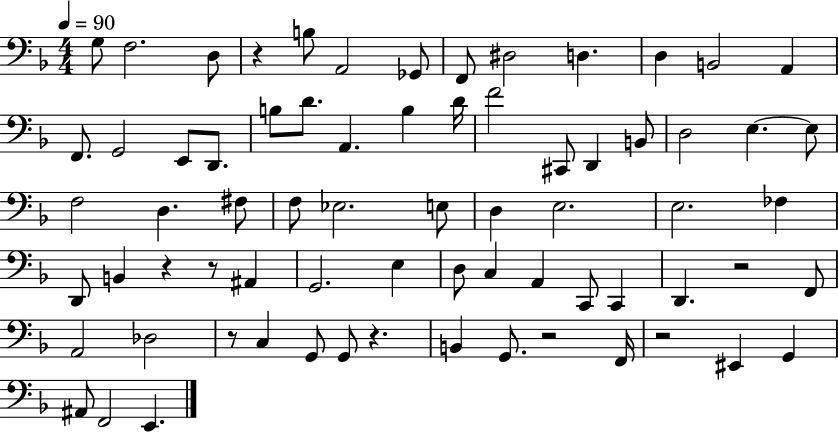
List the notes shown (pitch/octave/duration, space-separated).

G3/e F3/h. D3/e R/q B3/e A2/h Gb2/e F2/e D#3/h D3/q. D3/q B2/h A2/q F2/e. G2/h E2/e D2/e. B3/e D4/e. A2/q. B3/q D4/s F4/h C#2/e D2/q B2/e D3/h E3/q. E3/e F3/h D3/q. F#3/e F3/e Eb3/h. E3/e D3/q E3/h. E3/h. Fb3/q D2/e B2/q R/q R/e A#2/q G2/h. E3/q D3/e C3/q A2/q C2/e C2/q D2/q. R/h F2/e A2/h Db3/h R/e C3/q G2/e G2/e R/q. B2/q G2/e. R/h F2/s R/h E#2/q G2/q A#2/e F2/h E2/q.